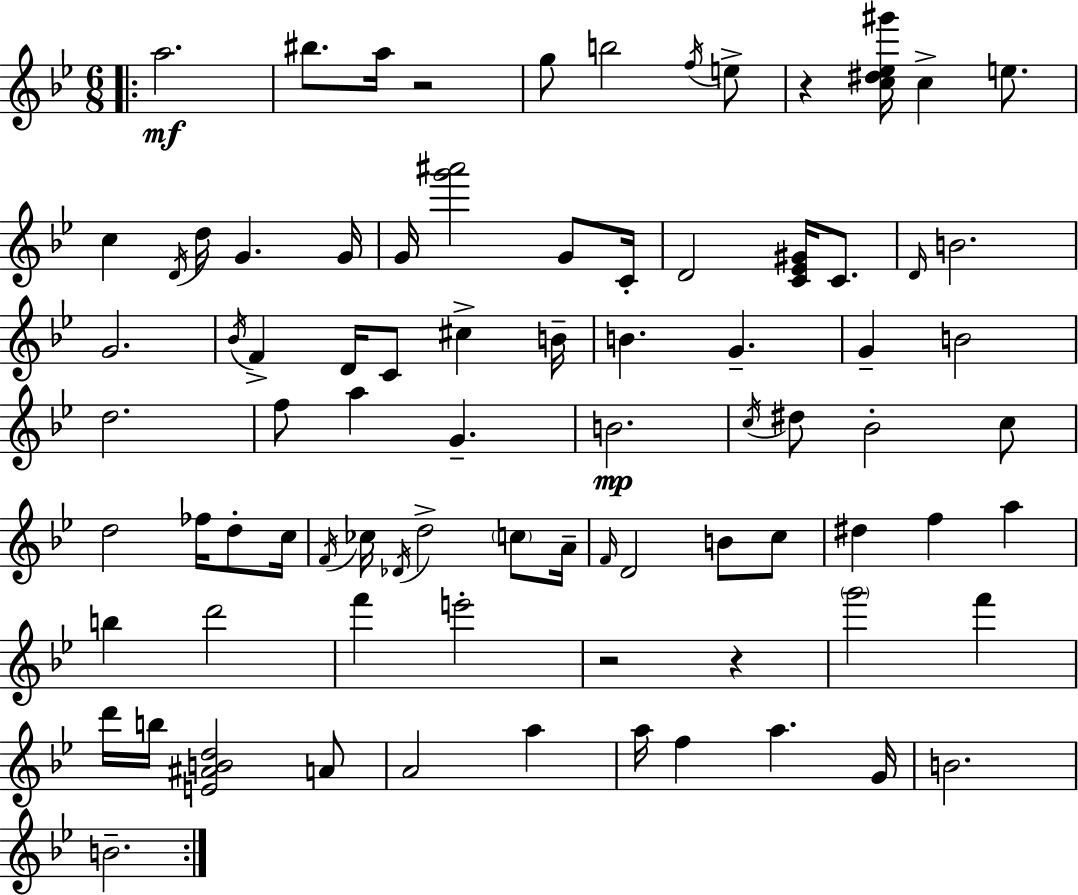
{
  \clef treble
  \numericTimeSignature
  \time 6/8
  \key bes \major
  \repeat volta 2 { \bar ".|:" a''2.\mf | bis''8. a''16 r2 | g''8 b''2 \acciaccatura { f''16 } e''8-> | r4 <c'' dis'' ees'' gis'''>16 c''4-> e''8. | \break c''4 \acciaccatura { d'16 } d''16 g'4. g'16 | g'16 <g''' ais'''>2 g'8 c'16-. | d'2 <c' ees' gis'>16 c'8. | \grace { d'16 } b'2. | \break g'2. | \acciaccatura { bes'16 } f'4-> d'16 c'8 cis''4-> b'16-- | b'4. g'4.-- | g'4-- b'2 | \break d''2. | f''8 a''4 g'4.-- | b'2.\mp | \acciaccatura { c''16 } dis''8 bes'2-. c''8 | \break d''2 fes''16 d''8-. c''16 | \acciaccatura { f'16 } ces''16 \acciaccatura { des'16 } d''2-> \parenthesize c''8 a'16-- | \grace { f'16 } d'2 b'8 c''8 | dis''4 f''4 a''4 | \break b''4 d'''2 | f'''4 e'''2-. | r2 r4 | \parenthesize g'''2 f'''4 | \break d'''16 b''16 <e' ais' b' d''>2 a'8 | a'2 a''4 | a''16 f''4 a''4. g'16 | b'2. | \break b'2.-- | }
}